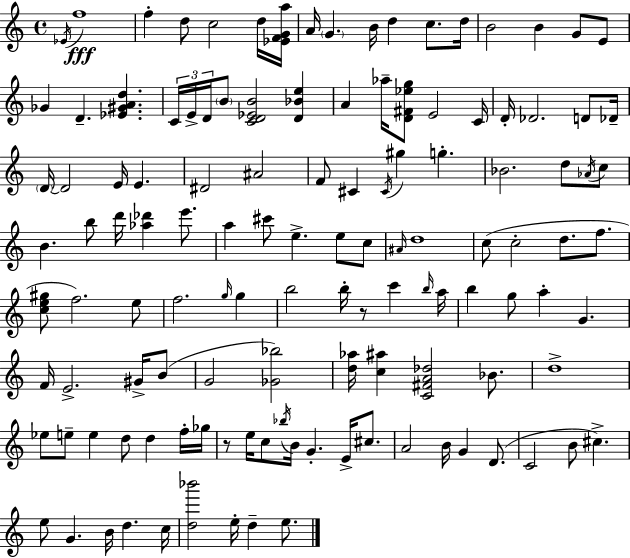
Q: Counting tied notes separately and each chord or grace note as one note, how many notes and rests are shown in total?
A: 124